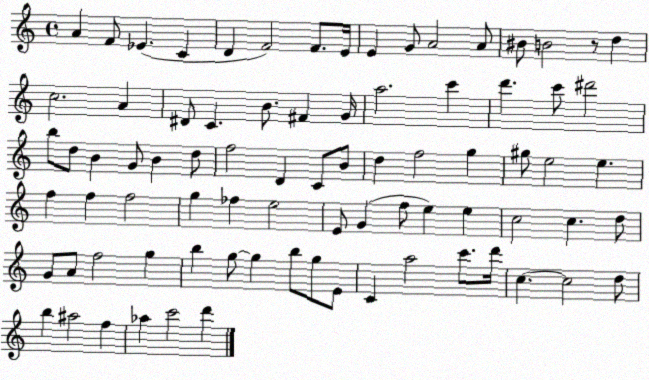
X:1
T:
M:C
L:1/8
K:C
A2 F (_E3 C2 | D2 F4) F3/2 E/2 | E2 G A4 A | ^B =B4 z d2 |
c6 A2 | ^D C3 B3/2 ^F2 G/2 | a6 c'2 | d'3 c' ^d'4 |
b d B2 G B2 d | f4 D2 C B | d2 f4 g2 | ^g e4 e3 |
f2 f2 f4 | g2 _f2 e4 | E (G2 f e2) e2 | c4 c3 d |
G A f4 g2 | b2 g- g2 b g E | C2 a4 c'3/2 d'/2 | c3- c4 d |
b2 ^a4 f2 | _a2 c'4 d'2 |]